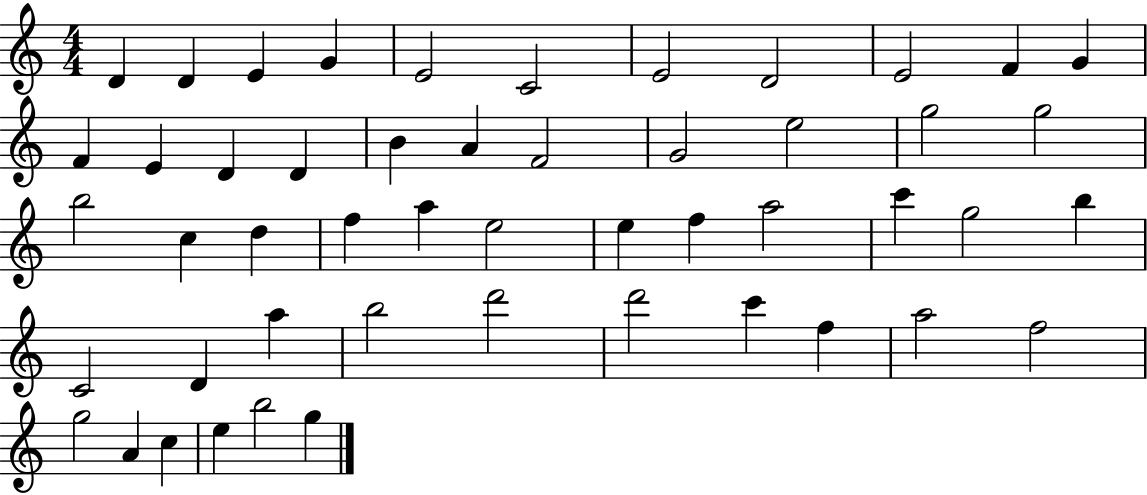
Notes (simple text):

D4/q D4/q E4/q G4/q E4/h C4/h E4/h D4/h E4/h F4/q G4/q F4/q E4/q D4/q D4/q B4/q A4/q F4/h G4/h E5/h G5/h G5/h B5/h C5/q D5/q F5/q A5/q E5/h E5/q F5/q A5/h C6/q G5/h B5/q C4/h D4/q A5/q B5/h D6/h D6/h C6/q F5/q A5/h F5/h G5/h A4/q C5/q E5/q B5/h G5/q